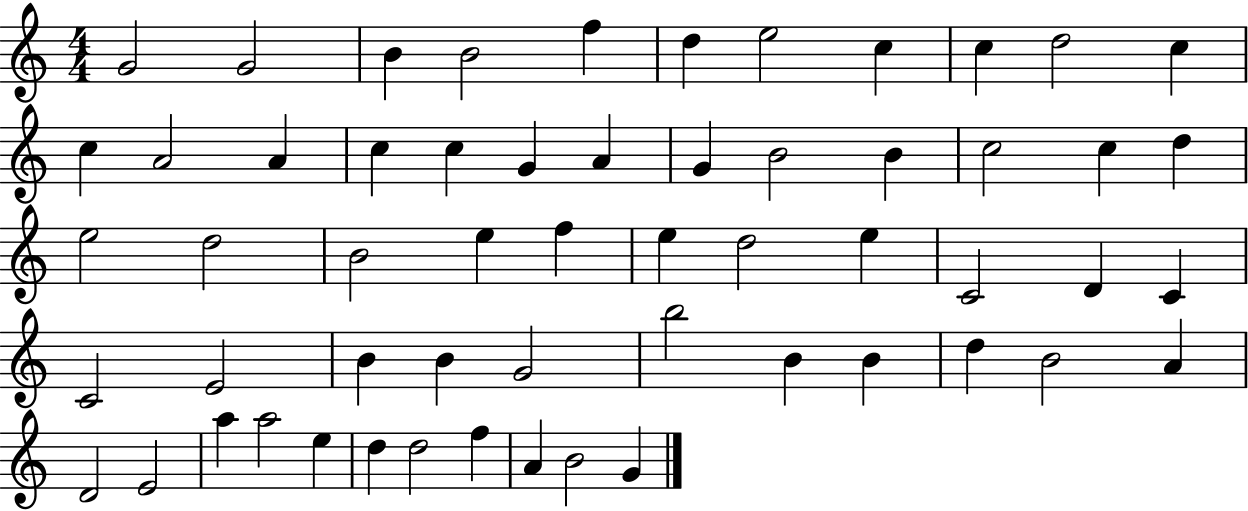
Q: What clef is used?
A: treble